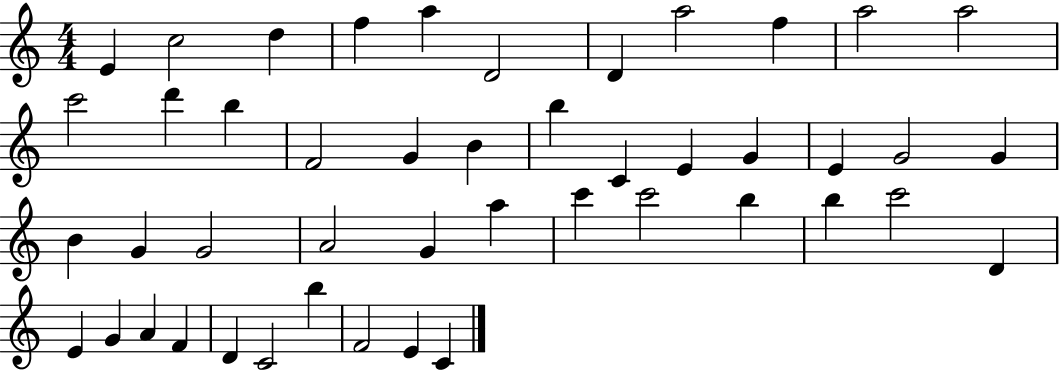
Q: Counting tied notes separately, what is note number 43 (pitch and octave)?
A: B5